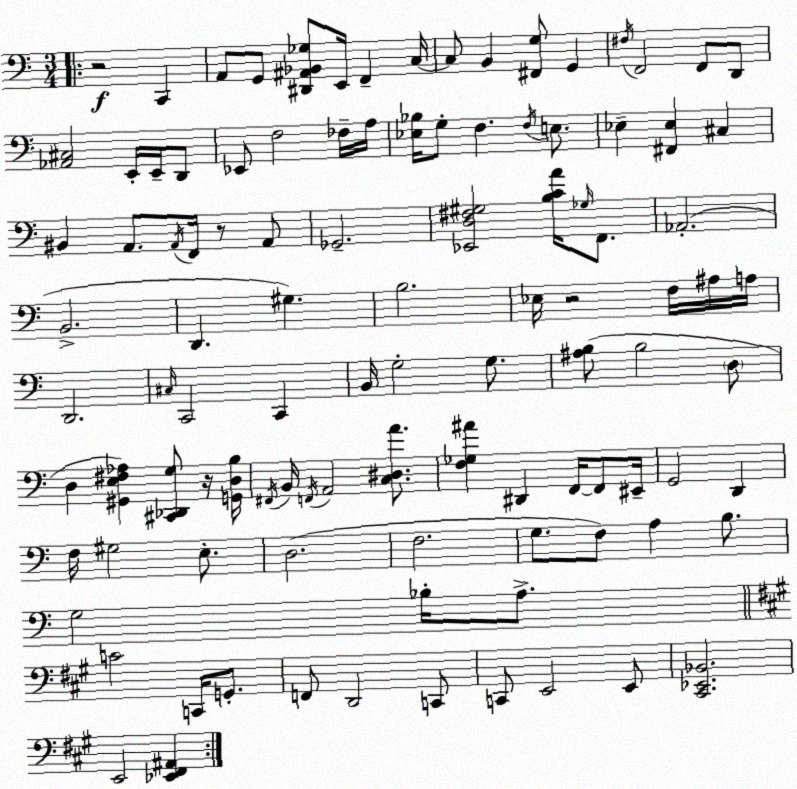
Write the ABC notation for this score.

X:1
T:
M:3/4
L:1/8
K:Am clef=bass
|: !f!z4 C,,2 | A,, G,, [^D,,^A,,_B,,_G,] E,,/2 !tenuto!F,,2 C,/2- | C, B,,2 [^F,,G,] G,,2 | {/^F,/2} =F,,4 =F,, D,, |
[_A,,^C,]4 .E,,/2 !tenuto!E,,/2 D,, | _E,, F,4 !tenuto!_F,/2 A,/2 | [_E,_B,]/2 .G, F,3 {/F,/2} =E,3/2 | !tenuto!_E,2 [^F,,_E,]2 ^C,2 |
^B,,2 A,,3/2 {/A,,/2} F,,/2 z A,, | !tenuto!_G,,6 | [_E,,D,^F,^G,]4 [B,CA]/2 {_G,/2} =F,,3/2 | (._A,,6 |
!accent!B,,6 | D,,3 ^G,3) | B,6 | _E,/2 z4 F,/2 ^A,/2 =A,/2 |
D,,6 | {^C,/2} =C,,4 =C,,2 | B,,/2 .G,4 G,3/2 | ([^A,B,] B,4 D, |
D,2 [^G,,E,^F,_A,]2) [^C,,_D,,=G,] z/2 [=G,,=D,B,]/2 | {/^F,,/2} B,,/2 {/=F,,/2} A,,4 [C,^D,A]3/2 | [F,_G,^A]2 ^D,,2 F,,/2- F,, !tenuto!^E,,/2 | G,,4 D,,2 |
F,/2 ^G,4 .E,3/2 | (D,6 | F,6 | G,3/2 F,) A,2 B,3/2 |
G,4 ._B,/2 !accent!A,3/2 ||
K:A clef=bass
=C4 =C,,/2 .=G,,3/2 | =F,, D,,4 =C,, | =C,, E,,4 E,, | [C,,_E,,_B,,]6 |
E,,4 [_E,,F,,^A,,]2 :|